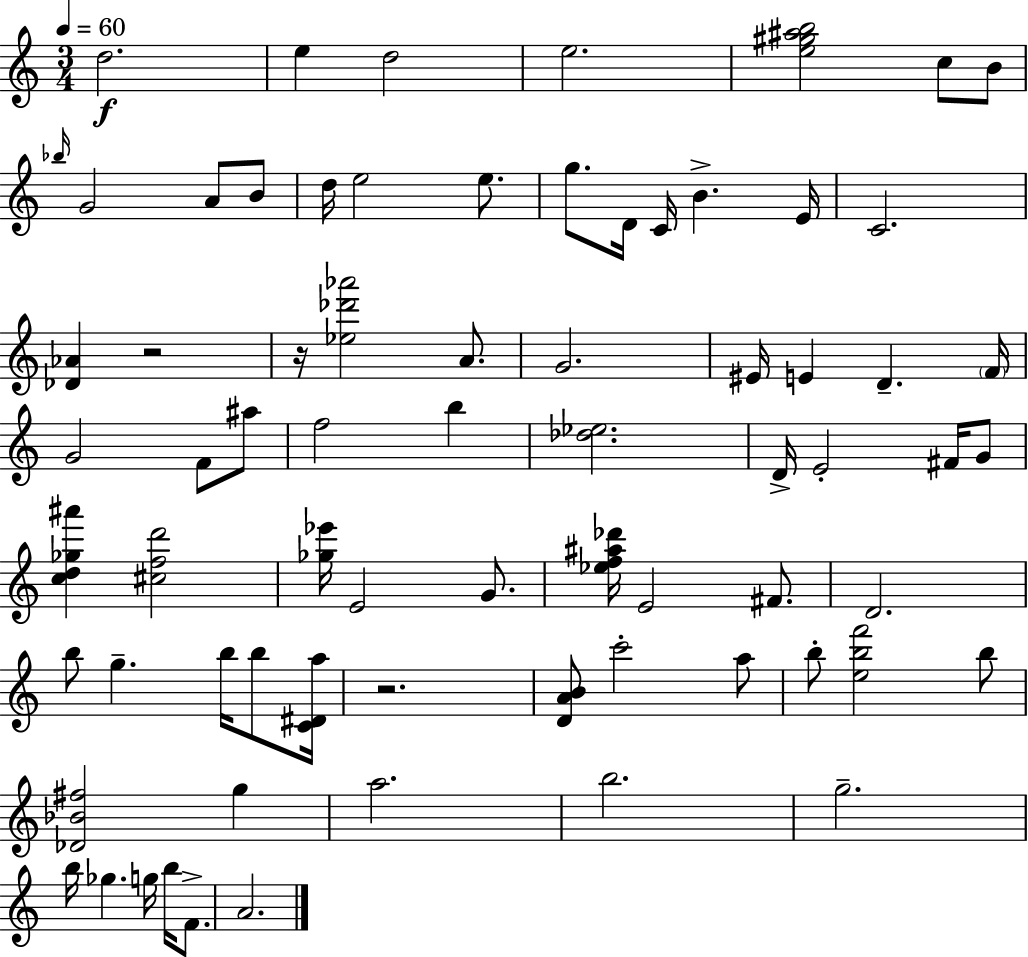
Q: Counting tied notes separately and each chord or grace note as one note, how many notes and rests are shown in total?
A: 72